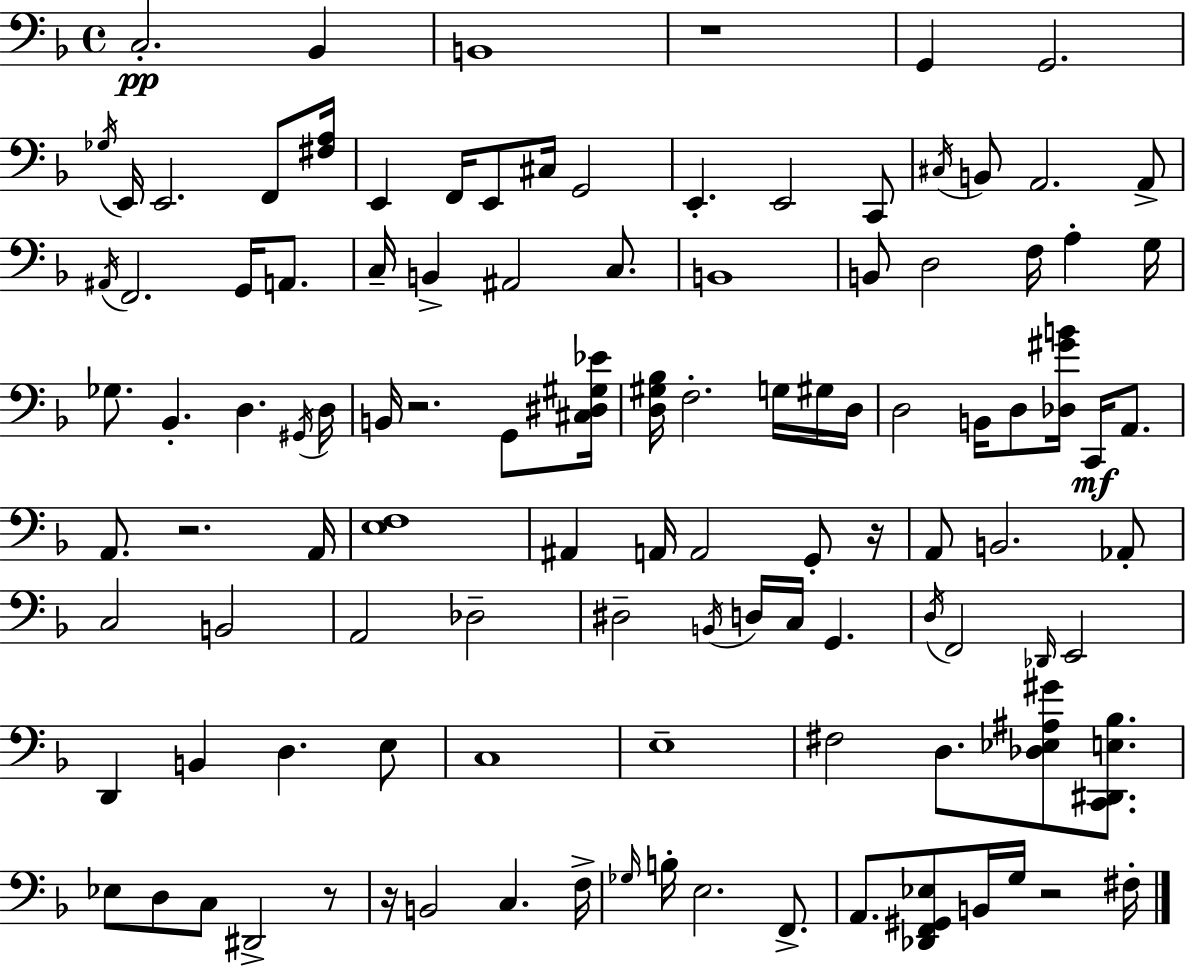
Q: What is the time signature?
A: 4/4